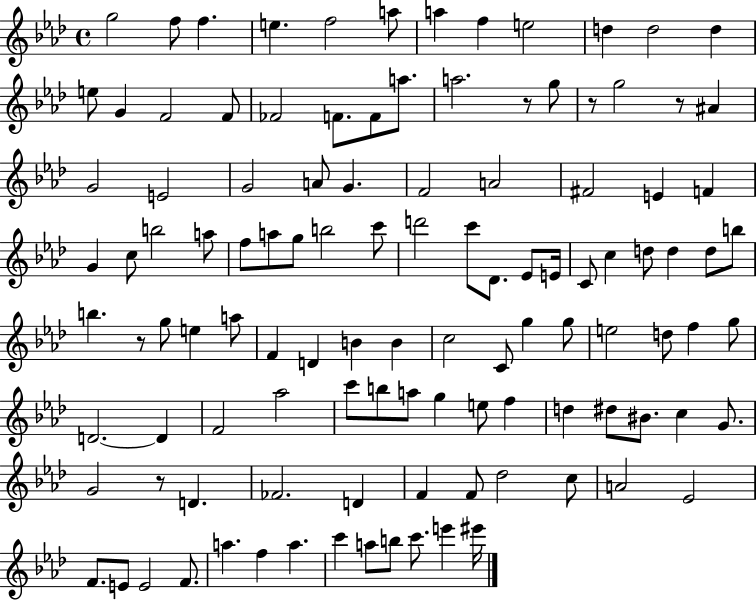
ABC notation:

X:1
T:
M:C
L:1/8
K:Ab
g4 f f3 | =e3 f4 =a | =a2 f2 =e4 | =d2 =d4 =d2 |
=e G2 F4 F | _F4 =F3/2 =F =a3/2 | =a6 z g | z g4 z ^A2 |
G4 =E4 | G4 =A G3 | F4 =A4 | ^F4 =E2 =F2 |
G2 c =b4 =a | f =a g =b4 c' | =d'4 c' _D3/2 E =E/2 | C c2 =d =d2 =d =b |
=b3 z g =e2 =a | F2 =D2 =B2 =B2 | c4 C g2 g | =e4 =d f2 g |
=D6- =D2 | F4 a4 | c' =b =a g2 =e f2 | =d2 ^d ^B3/2 c2 G3/2 |
G4 z =D3 | _F6 =D2 | F2 F d4 c | =A4 E4 |
F3/2 =E =E4 F3/2 | =a3 f2 =a3 | c'2 =a =b c'3/2 =e'2 ^e'/2 |]